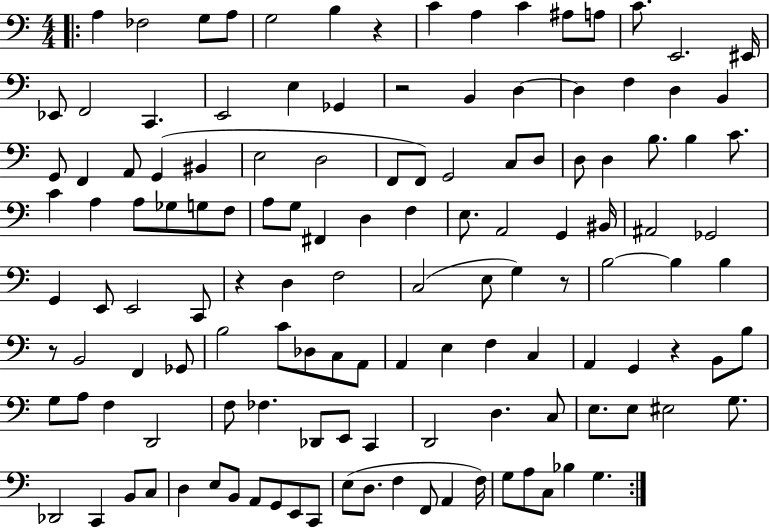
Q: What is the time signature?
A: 4/4